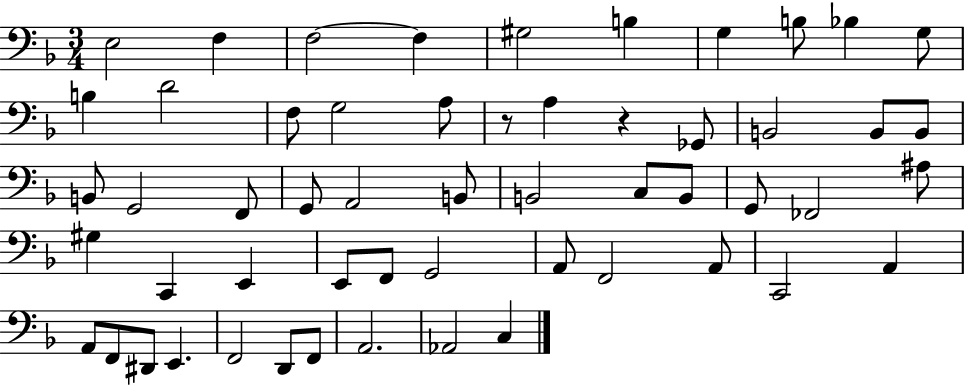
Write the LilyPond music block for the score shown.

{
  \clef bass
  \numericTimeSignature
  \time 3/4
  \key f \major
  e2 f4 | f2~ f4 | gis2 b4 | g4 b8 bes4 g8 | \break b4 d'2 | f8 g2 a8 | r8 a4 r4 ges,8 | b,2 b,8 b,8 | \break b,8 g,2 f,8 | g,8 a,2 b,8 | b,2 c8 b,8 | g,8 fes,2 ais8 | \break gis4 c,4 e,4 | e,8 f,8 g,2 | a,8 f,2 a,8 | c,2 a,4 | \break a,8 f,8 dis,8 e,4. | f,2 d,8 f,8 | a,2. | aes,2 c4 | \break \bar "|."
}